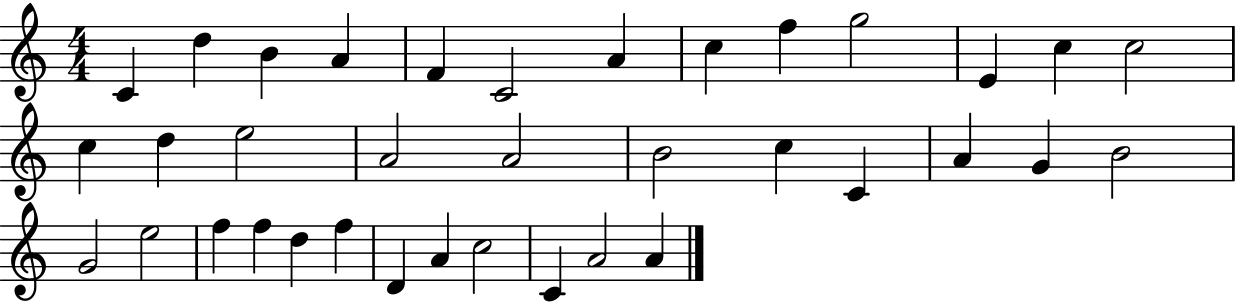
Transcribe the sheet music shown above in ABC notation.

X:1
T:
M:4/4
L:1/8
K:C
C2 d2 B2 A2 | F2 C4 A2 | c2 f2 g4 | E2 c2 c4 |
c2 d2 e4 | A4 A4 | B4 c2 C2 | A2 G2 B4 |
G4 e4 | f2 f2 d2 f2 | D2 A2 c4 | C2 A4 A2 |]